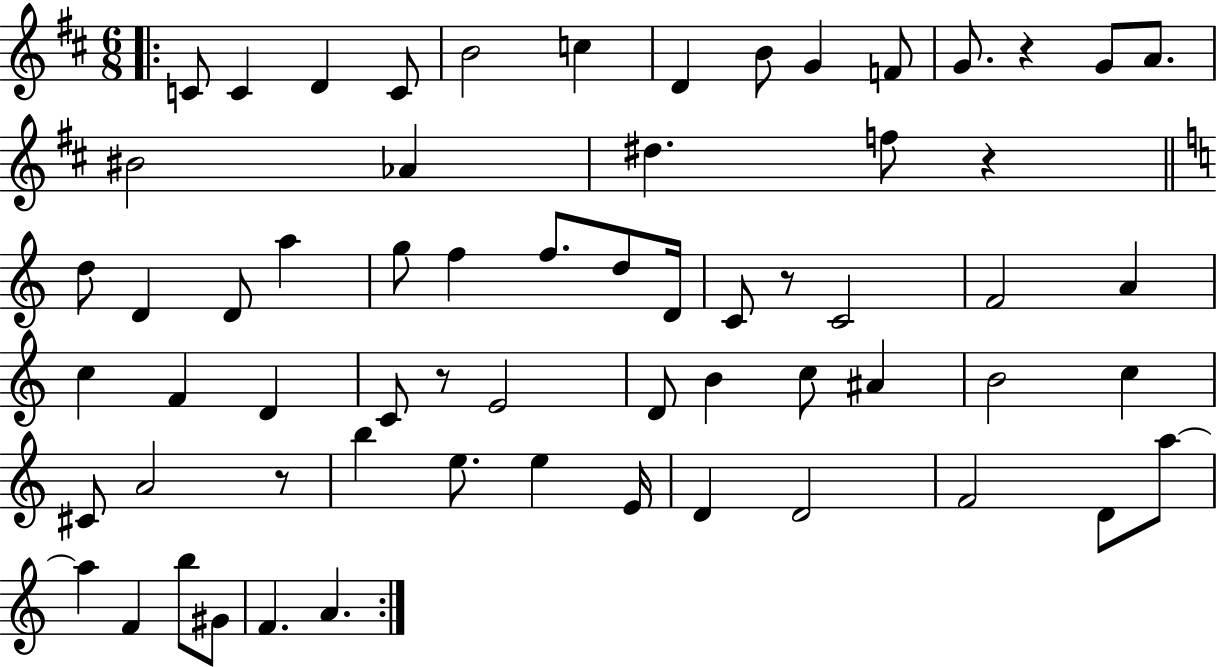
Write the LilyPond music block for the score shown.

{
  \clef treble
  \numericTimeSignature
  \time 6/8
  \key d \major
  \repeat volta 2 { \bar ".|:" c'8 c'4 d'4 c'8 | b'2 c''4 | d'4 b'8 g'4 f'8 | g'8. r4 g'8 a'8. | \break bis'2 aes'4 | dis''4. f''8 r4 | \bar "||" \break \key c \major d''8 d'4 d'8 a''4 | g''8 f''4 f''8. d''8 d'16 | c'8 r8 c'2 | f'2 a'4 | \break c''4 f'4 d'4 | c'8 r8 e'2 | d'8 b'4 c''8 ais'4 | b'2 c''4 | \break cis'8 a'2 r8 | b''4 e''8. e''4 e'16 | d'4 d'2 | f'2 d'8 a''8~ | \break a''4 f'4 b''8 gis'8 | f'4. a'4. | }
}